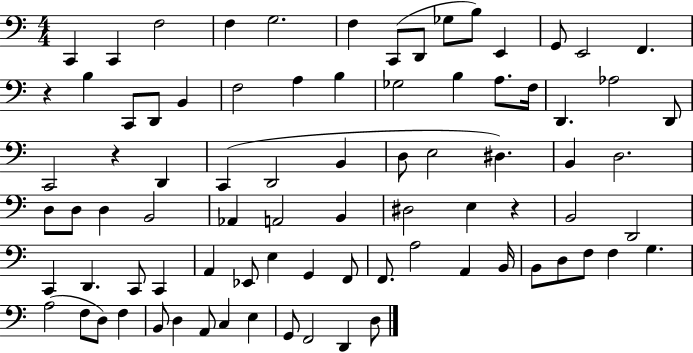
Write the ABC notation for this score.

X:1
T:
M:4/4
L:1/8
K:C clef=bass
C,,2 C,,2 F,4 | F,2 G,6 | F,2 (C,, D,, _G, B,) E,,2 | G,, E,,4 F,,3 |
z2 B,2 C,, D,, B,,2 | F,4 A,2 B,2 | _G,4 B,2 A,3/2 F,/2 | D,,3 _A,4 D,, |
C,,4 z2 D,,2 | (C,,2 D,,4 B,,2 | D, E,4 ^D,3) | B,,2 D,6 |
D, D, D,2 B,,4 | _A,,2 =A,,4 B,,2 | ^D,4 E,2 z2 | B,,4 D,,4 |
C,,2 D,,3 C,, C,,2 | A,,2 _E,, =E,2 G,,2 F,, | F,,3/2 A,4 A,,2 B,,/2 | B,, D, F, F,2 G,3 |
(A,4 F, D,) F,2 | B,, D,2 A,, C,2 E,2 | G,, F,,4 D,,2 D, |]